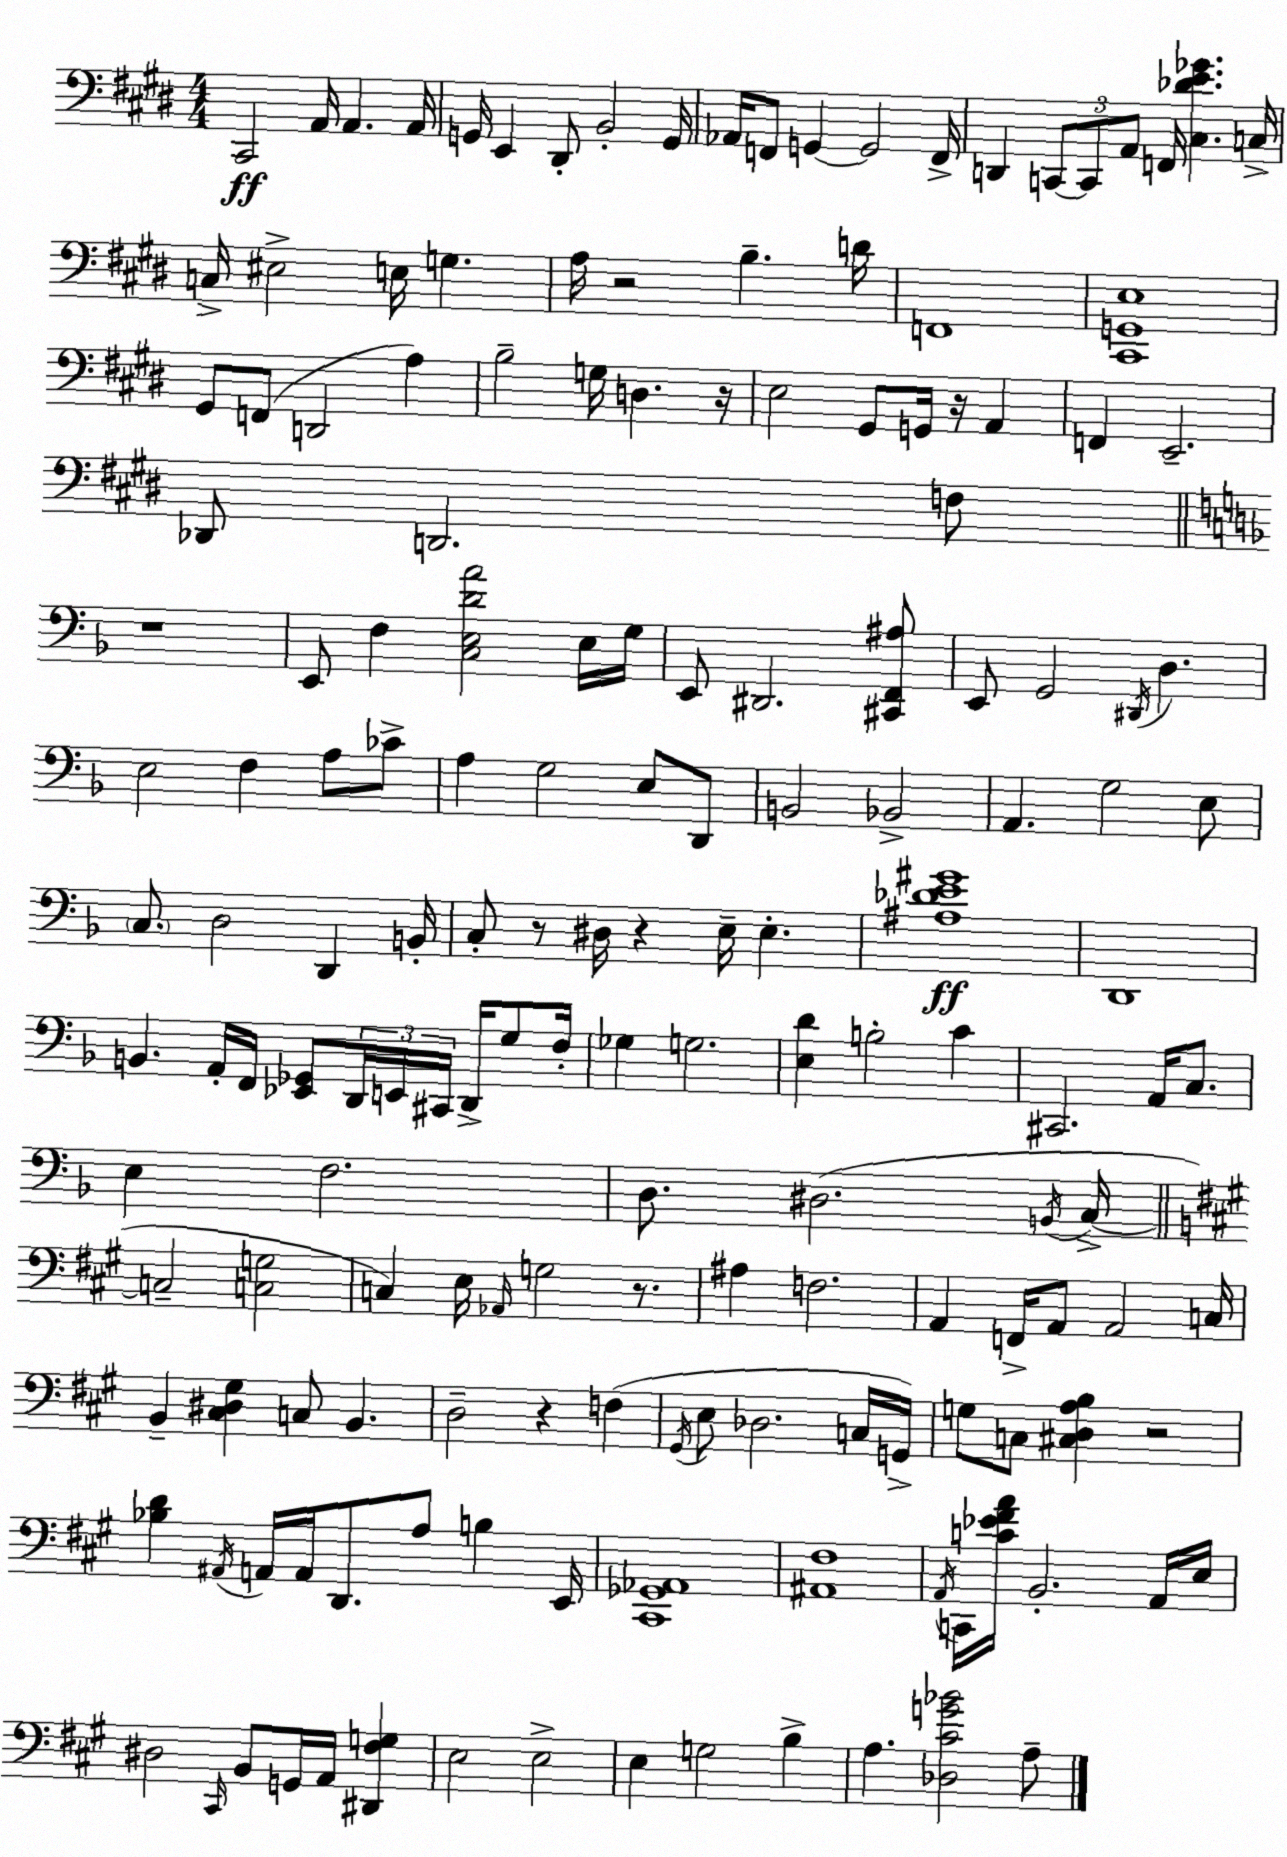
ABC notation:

X:1
T:
M:4/4
L:1/8
K:E clef=bass
!ff!C,,4 A,,/2 A,,3 A,,/2 | =G,,/2 E,,2 .D,, .B,,4 =G,,/2 | _A,,/2 =F,, =G,,2- =G,,4 !accent!=F,,/2 | =D,,2 (3=C,,- =C,, A,, =F,,/2 [^C,_DE_G]3 !accent!=C,/2 |
!accent!=C,/2 !accent!^E,4 =E,/2 =G,3 | A,/2 z4 !tenuto!B,3 =D/2 | =F,,8 | [C,,=G,,E,]8 |
G,, (=F,, =D,,4 A,2) | !tenuto!B,4 =G,/2 =D,3 z/2 | E,4 G,, =G,,/2 z/2 A,,2 | =F,,2 !tenuto!E,,6 |
_D,, =D,,6 =F, ||
K:F clef=bass
z8 | E,, F,2 [C,E,DA]4 E,/2 G,/2 | E,, ^D,,6 [^C,,F,,^A,] | E,, G,,4 {/^D,,/2} =D,3 |
E,4 F,2 A, !accent!_C | A,2 G,4 E, D,, | =B,,4 !accent!_B,,4 | A,,3 G,4 E, |
C,3/2 D,4 D,,2 .=B,,/2 | .C, z ^D,/2 z2 !tenuto!E,/2 .E,3 | !ff![^A,_DE^G]8 | D,,8 |
=B,,3 .A,,/2 F,,/2 [_E,,_G,,] (3D,,/2 =E,,/2 ^C,,/2 !accent!D,,/2 =G, .F,/2 | _G,2 =G,6 | [E,D]2 .=B,4 C2 | ^C,,6 A,,/2 =C,3/2 |
E,2 F,6 | D,3/2 (^D,6 {/=B,,/2} !accent!C,/2- ||
K:A clef=bass
!tenuto!=C,4 [=C,=G,]4 | =C,2) E,/2 {_A,,/2} =G,4 z3/2 | ^A,2 =F,6 | A,,2 !accent!=F,,/2 A,, A,,4 =C,/2 |
!tenuto!B,,2 [C,^D,G,]2 =C, B,,3 | !tenuto!D,4 z2 (=F,2 | {/G,,/2} E, _D,6 =C,/2 !accent!=G,,/2) | =G, =C, [^C,D,A,B,]2 z4 |
[_B,D]2 {/^A,,/2} =A,,/2 =A,,/2 D,,3/2 =A, =B,2 E,,/2 | [C,,_G,,_A,,]8 | [^A,,F,]8 | {/A,,/2} =C,,/2 [=C_EFA]/2 .B,,6 A,,/2 =E,/2 |
^D,4 {C,,/2} B,, =G,,/2 A,,/2 [^D,,F,=G,]2 | E,4 !accent!E,4 | E,2 =G,4 !accent!B,2 | A,3 [_D,C=G_B]4 !tenuto!A, |]